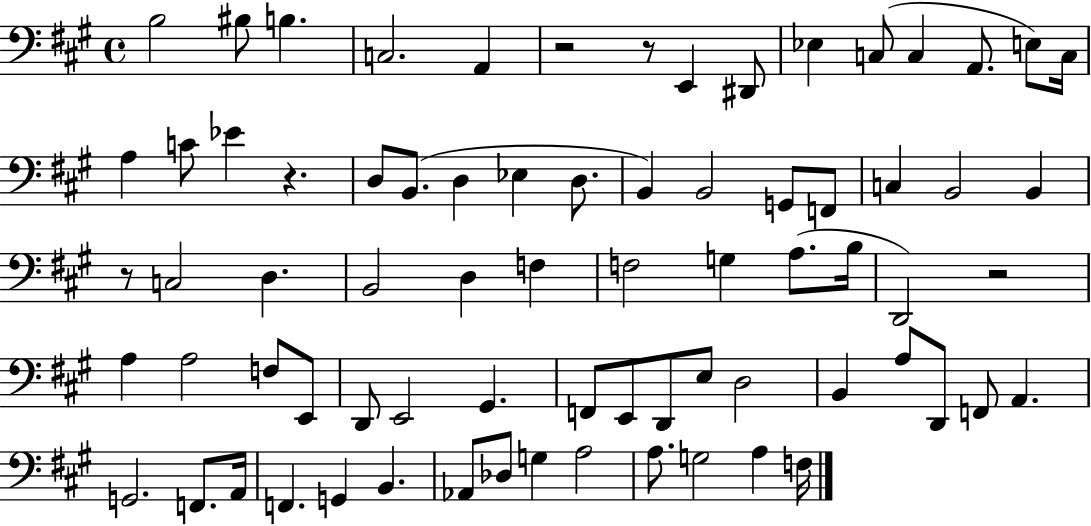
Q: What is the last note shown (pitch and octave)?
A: F3